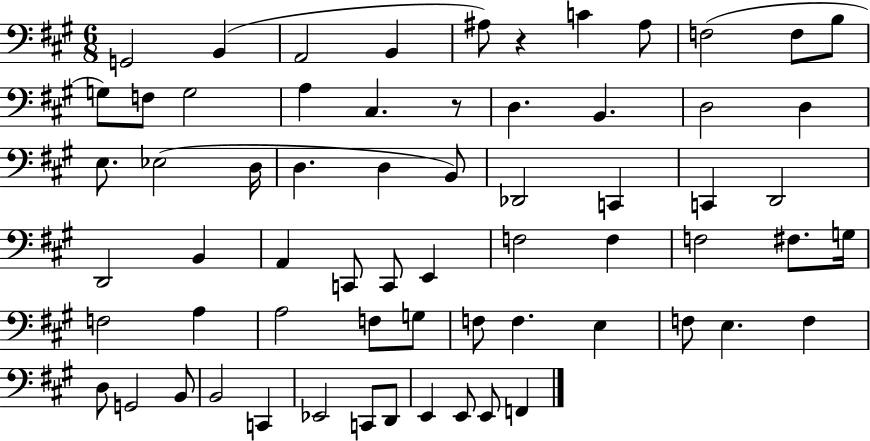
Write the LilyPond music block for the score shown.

{
  \clef bass
  \numericTimeSignature
  \time 6/8
  \key a \major
  g,2 b,4( | a,2 b,4 | ais8) r4 c'4 ais8 | f2( f8 b8 | \break g8) f8 g2 | a4 cis4. r8 | d4. b,4. | d2 d4 | \break e8. ees2( d16 | d4. d4 b,8) | des,2 c,4 | c,4 d,2 | \break d,2 b,4 | a,4 c,8 c,8 e,4 | f2 f4 | f2 fis8. g16 | \break f2 a4 | a2 f8 g8 | f8 f4. e4 | f8 e4. f4 | \break d8 g,2 b,8 | b,2 c,4 | ees,2 c,8 d,8 | e,4 e,8 e,8 f,4 | \break \bar "|."
}